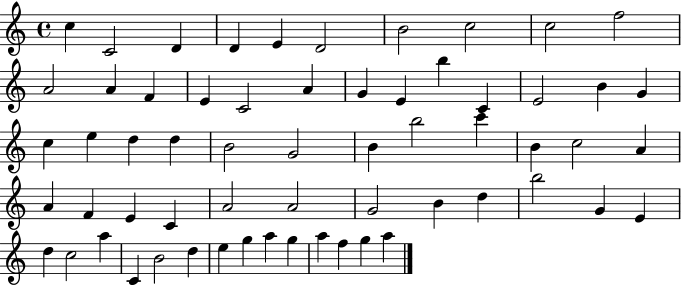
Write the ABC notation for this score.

X:1
T:
M:C
L:1/8
K:C
c2 C4 D2 | D2 E2 D4 | B4 c4 | c4 f4 |
A4 A2 F2 | E2 C4 A2 | G2 E2 b2 C2 | E4 B2 G2 |
c2 e2 d2 d2 | B4 G4 | B2 b4 c'2 | B2 c4 A2 |
A2 F2 E2 C2 | A4 A4 | G4 B2 d2 | b4 G2 E2 |
d2 c4 a2 | C2 B4 d2 | e2 g2 a2 g2 | a2 f2 g2 a2 |]